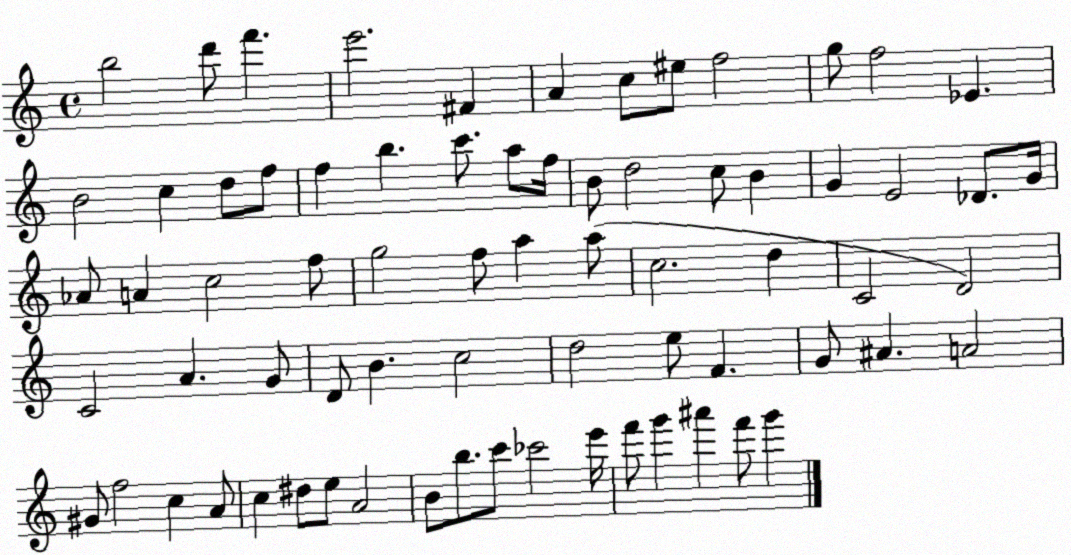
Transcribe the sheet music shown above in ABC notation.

X:1
T:
M:C
L:1/8
K:C
b4 d' f'3 | e'6 ^F2 | A2 c ^e f4 | g f4 _E3 |
B4 c2 d f | f2 b3 c'3/2 a f/2 | B d4 c B2 | G2 E4 _D3/2 G/2 |
_A =A2 c4 f | g4 f a2 (a | c6 d2 | C4 D4) |
C4 A3 G | D B3 c4 | d4 e F3 | G ^A3 =A4 |
^G f4 c2 A | c2 ^d e A4 | B b3/2 c' _c'4 e'/2 | f' g'2 ^a'2 f' g'2 |]